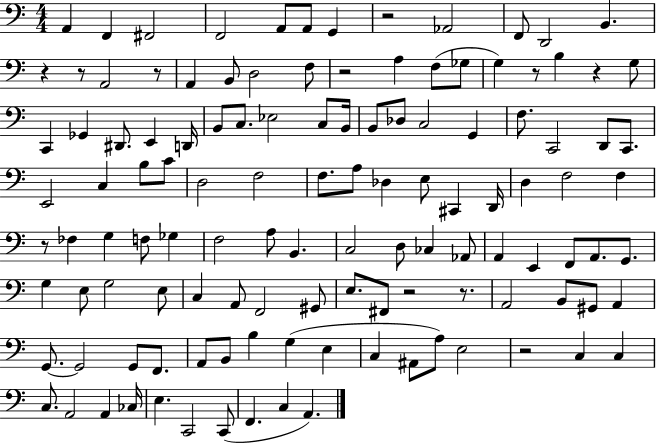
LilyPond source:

{
  \clef bass
  \numericTimeSignature
  \time 4/4
  \key c \major
  a,4 f,4 fis,2 | f,2 a,8 a,8 g,4 | r2 aes,2 | f,8 d,2 b,4. | \break r4 r8 a,2 r8 | a,4 b,8 d2 f8 | r2 a4 f8( ges8 | g4) r8 b4 r4 g8 | \break c,4 ges,4 dis,8. e,4 d,16 | b,8 c8. ees2 c8 b,16 | b,8 des8 c2 g,4 | f8. c,2 d,8 c,8. | \break e,2 c4 b8 c'8 | d2 f2 | f8. a8 des4 e8 cis,4 d,16 | d4 f2 f4 | \break r8 fes4 g4 f8 ges4 | f2 a8 b,4. | c2 d8 ces4 aes,8 | a,4 e,4 f,8 a,8. g,8. | \break g4 e8 g2 e8 | c4 a,8 f,2 gis,8 | e8. fis,8 r2 r8. | a,2 b,8 gis,8 a,4 | \break g,8.~ g,2 g,8 f,8. | a,8 b,8 b4 g4( e4 | c4 ais,8 a8) e2 | r2 c4 c4 | \break c8. a,2 a,4 ces16 | e4. c,2 c,8( | f,4. c4 a,4.) | \bar "|."
}